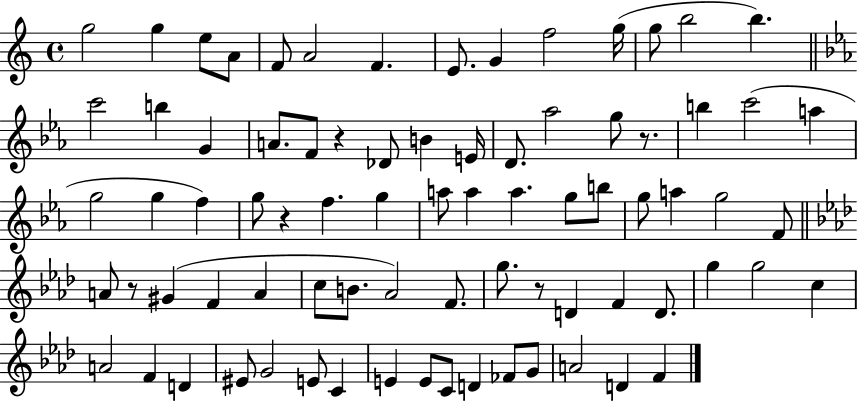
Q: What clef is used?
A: treble